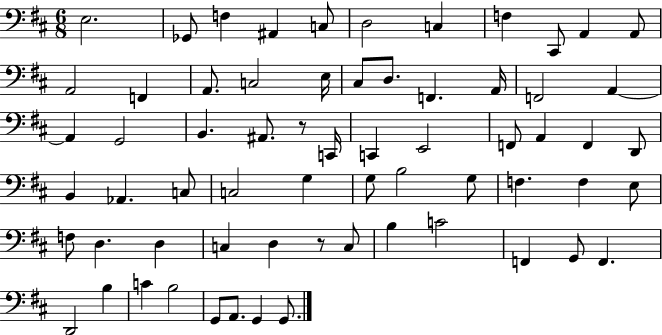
X:1
T:
M:6/8
L:1/8
K:D clef=bass
E,6 | _G,, =F,2 ^A,,2 =C, | D,4 =C,2 | =F,2 C,, A,,2 A,, |
A,,4 =F,,2 | A,,3/2 =C,4 E,/2 | C, D,3/2 =F,,3 A,,/2 | =F,,4 A,,2- |
A,,2 G,,4 | B,,3 ^A,,3/2 z =C,,/2 | =C,,2 E,,4 | =F,, A,,2 =F,,2 D,, |
B,,2 _A,,3 =C, | =C,4 G,2 | G, B,4 G, | =F,3 =F,2 E, |
=F, D,3 D,2 | =C,2 D,2 z =C, | B,2 =C4 | =F,,2 G,, =F,,3 |
D,,4 B,2 | =C2 B,4 | G,, A,,3/2 G,,2 G,,3/2 |]